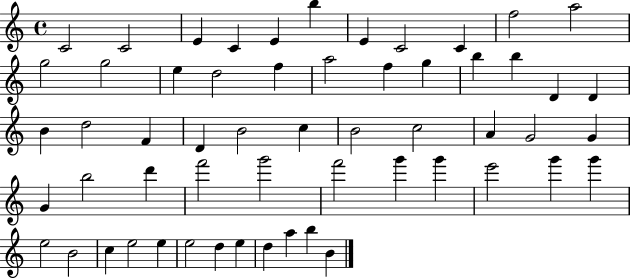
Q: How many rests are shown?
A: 0